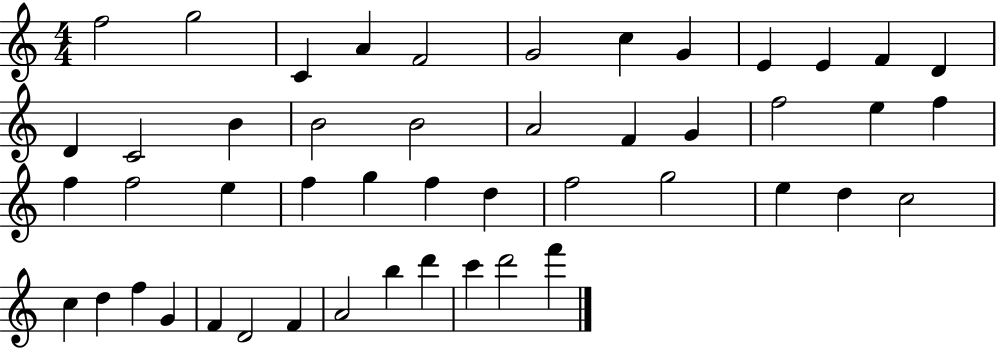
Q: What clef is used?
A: treble